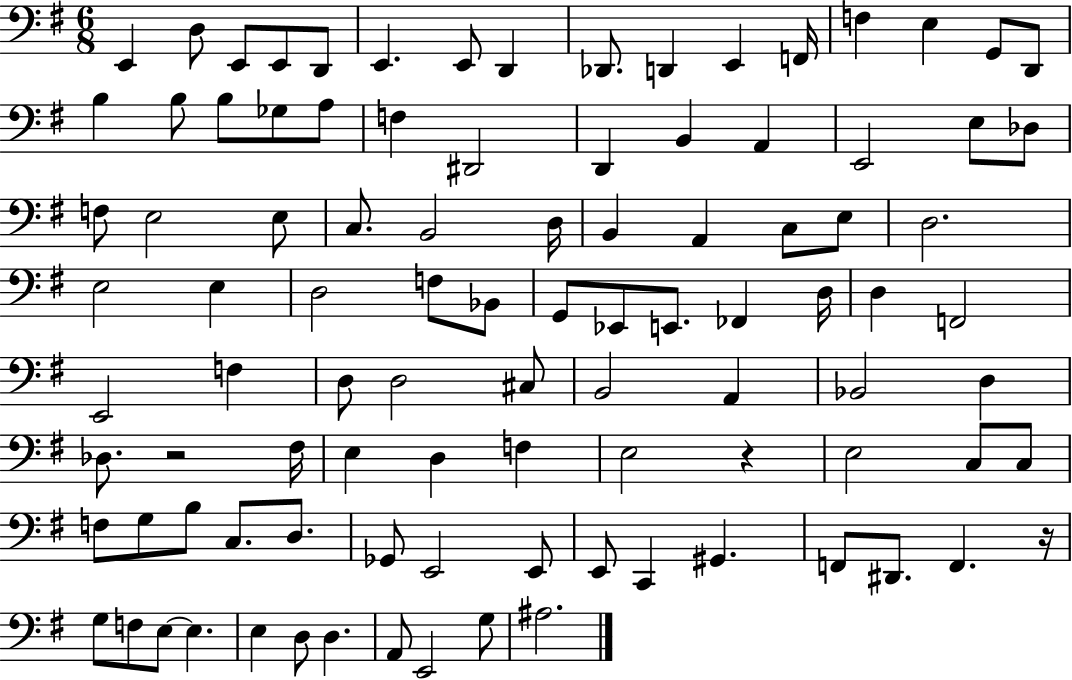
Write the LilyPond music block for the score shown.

{
  \clef bass
  \numericTimeSignature
  \time 6/8
  \key g \major
  e,4 d8 e,8 e,8 d,8 | e,4. e,8 d,4 | des,8. d,4 e,4 f,16 | f4 e4 g,8 d,8 | \break b4 b8 b8 ges8 a8 | f4 dis,2 | d,4 b,4 a,4 | e,2 e8 des8 | \break f8 e2 e8 | c8. b,2 d16 | b,4 a,4 c8 e8 | d2. | \break e2 e4 | d2 f8 bes,8 | g,8 ees,8 e,8. fes,4 d16 | d4 f,2 | \break e,2 f4 | d8 d2 cis8 | b,2 a,4 | bes,2 d4 | \break des8. r2 fis16 | e4 d4 f4 | e2 r4 | e2 c8 c8 | \break f8 g8 b8 c8. d8. | ges,8 e,2 e,8 | e,8 c,4 gis,4. | f,8 dis,8. f,4. r16 | \break g8 f8 e8~ e4. | e4 d8 d4. | a,8 e,2 g8 | ais2. | \break \bar "|."
}